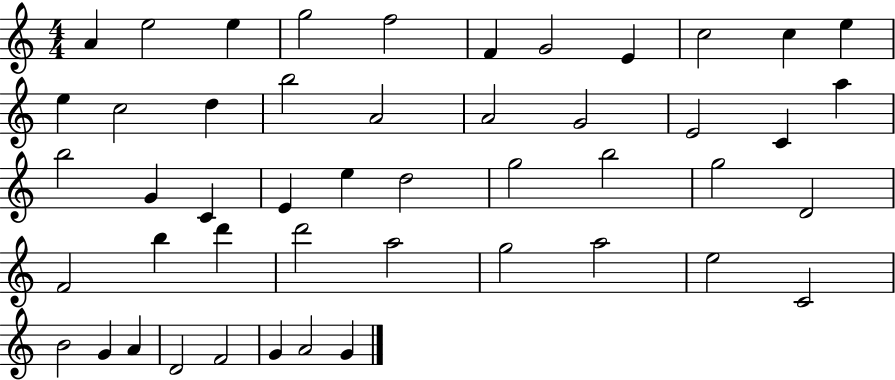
{
  \clef treble
  \numericTimeSignature
  \time 4/4
  \key c \major
  a'4 e''2 e''4 | g''2 f''2 | f'4 g'2 e'4 | c''2 c''4 e''4 | \break e''4 c''2 d''4 | b''2 a'2 | a'2 g'2 | e'2 c'4 a''4 | \break b''2 g'4 c'4 | e'4 e''4 d''2 | g''2 b''2 | g''2 d'2 | \break f'2 b''4 d'''4 | d'''2 a''2 | g''2 a''2 | e''2 c'2 | \break b'2 g'4 a'4 | d'2 f'2 | g'4 a'2 g'4 | \bar "|."
}